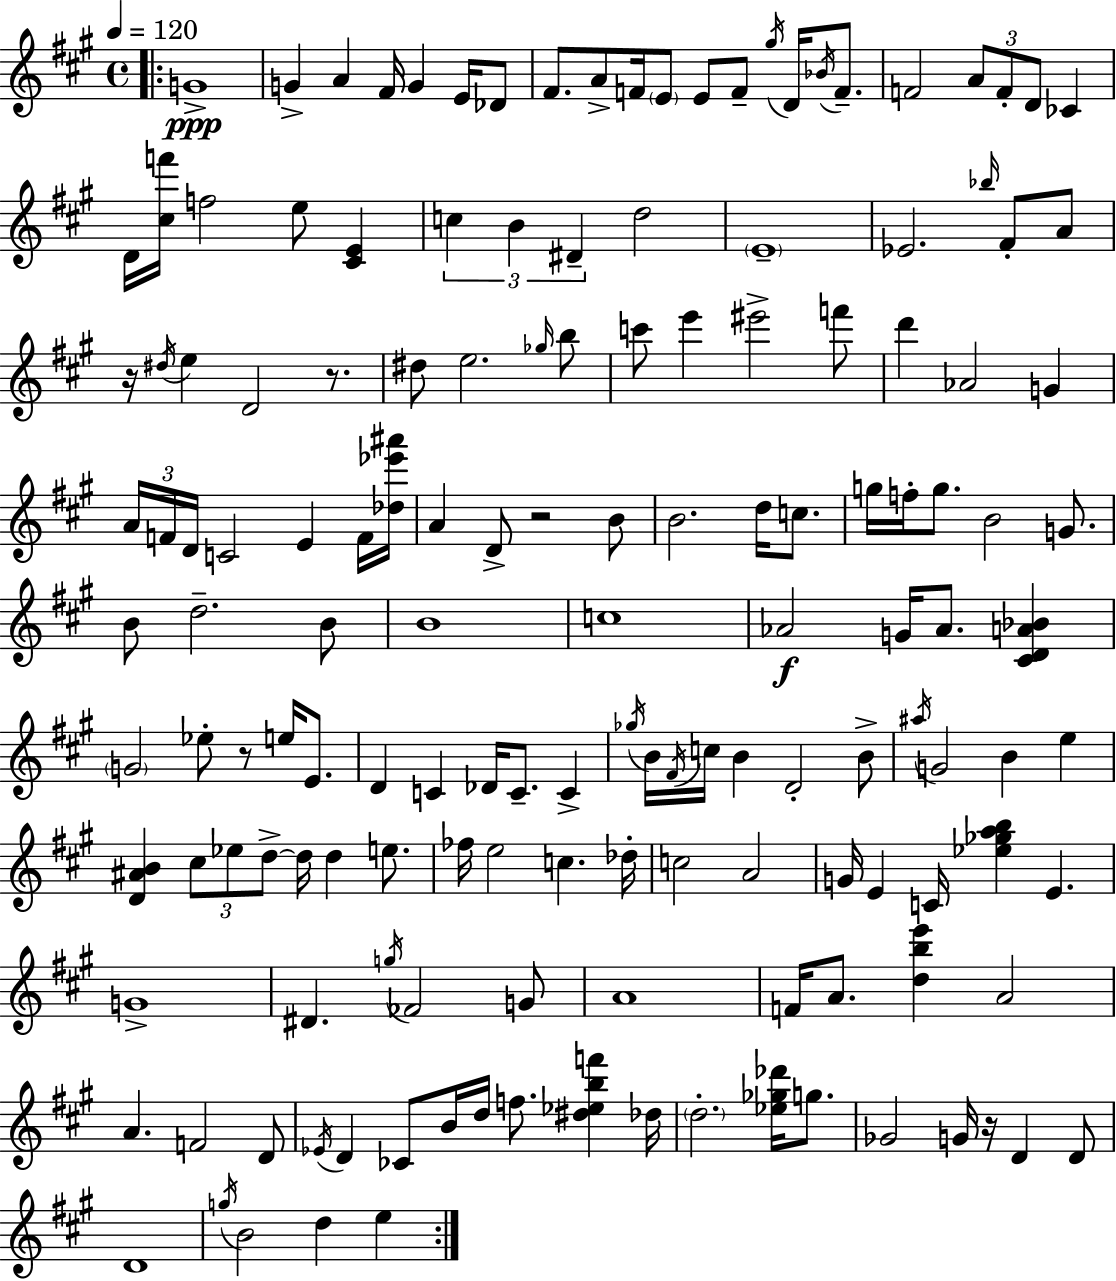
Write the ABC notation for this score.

X:1
T:
M:C
L:1/8
Q:1/4=120
K:A
|: !ppp!!accent!=G8 | !accent!=G2 A2 F/2 =G2 E/2 _D | F3/2 !accent!A =F/2 E E !tenuto!=F {/g/2} D/2 {/_B/2} !tenuto!=F3/2 | =F4 (3A .=F D _C2 |
D/2 [c=f']/2 =f4 e [CE]2 | (3=c2 B2 !tenuto!^D2 =d4 | !tenuto!E8 | _E6 {_b/2} .F A |
z/2 {/^d/2} e2 =D4 z3/2 | ^d e6 {_g/2} b | =c' e'2 !accent!^e'4 =f' | d'2 _A4 =G2 |
(3A/2 =F/2 D/2 =C4 E2 =F/2 [_d_e'^a']/2 | A2 !accent!D z4 B | B6 d/2 =c3/2 | =g/2 .=f/2 =g3/2 B4 =G3/2 |
B !tenuto!d6 B | B8 | =c8 | !f!_A4 =G/2 _A3/2 [CD=A_B]2 |
=G4 ._e z =e/2 =E3/2 | D2 =C2 _D/2 !tenuto!=C3/2 !accent!=C2 | {/_g/2} B/2 {/F/2} =c/2 B2 .D4 !accent!B | {/^a/2} =G4 B2 e2 |
[D^AB]2 (3c _e !accent!d- d/2 d2 =e3/2 | _f/2 e4 =c3 ._d/2 | =c4 A4 | =G/2 E2 =C/2 [_e_gab]2 =E3 |
!accent!=G8 | ^D3 {/=g/2} _F4 =G | A8 | =F/2 A3/2 [dbe']2 A4 |
A3 =F4 D | {/_E/2} D2 _C B/2 d/2 =f3/2 [^d_eb=f']2 _d/2 | .d6 [_e_g_d']/2 =g3/2 | _G4 =G/2 z/2 D2 D |
D8 | {/=g/2} B4 d2 e2 :|